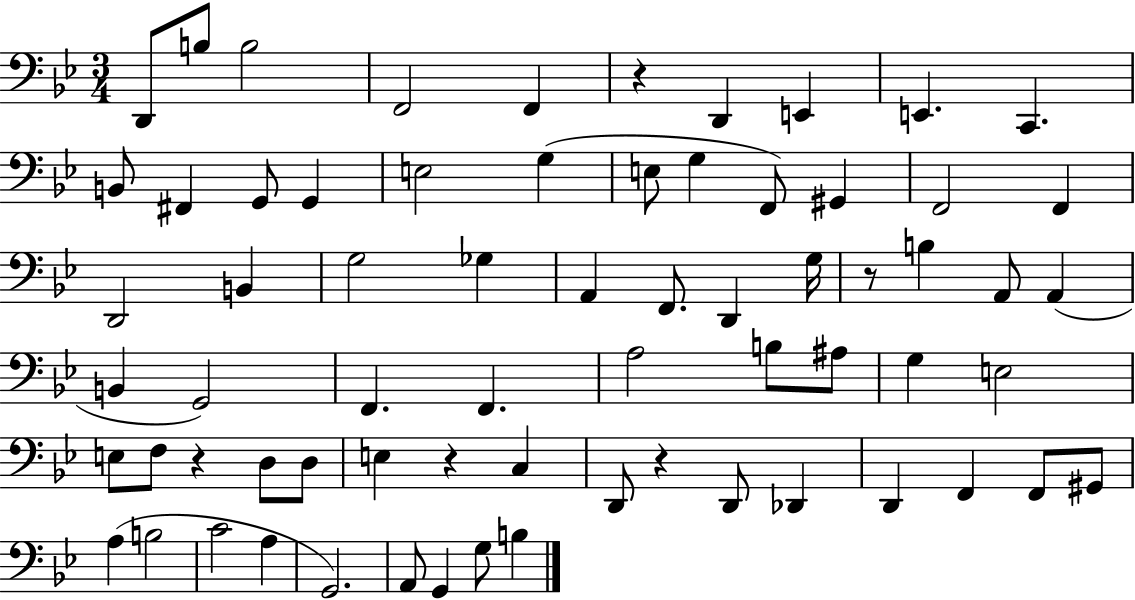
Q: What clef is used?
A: bass